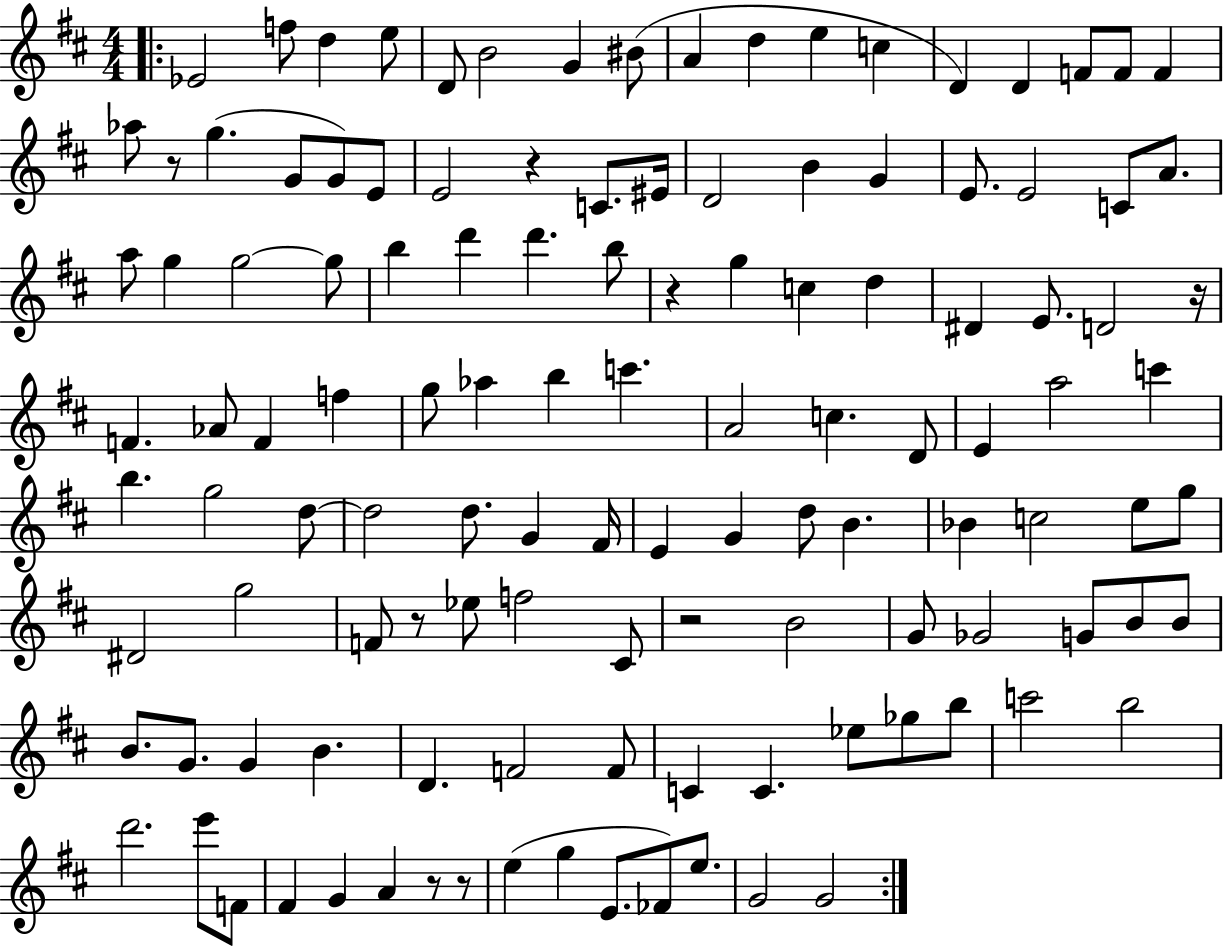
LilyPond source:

{
  \clef treble
  \numericTimeSignature
  \time 4/4
  \key d \major
  \repeat volta 2 { \bar ".|:" ees'2 f''8 d''4 e''8 | d'8 b'2 g'4 bis'8( | a'4 d''4 e''4 c''4 | d'4) d'4 f'8 f'8 f'4 | \break aes''8 r8 g''4.( g'8 g'8) e'8 | e'2 r4 c'8. eis'16 | d'2 b'4 g'4 | e'8. e'2 c'8 a'8. | \break a''8 g''4 g''2~ g''8 | b''4 d'''4 d'''4. b''8 | r4 g''4 c''4 d''4 | dis'4 e'8. d'2 r16 | \break f'4. aes'8 f'4 f''4 | g''8 aes''4 b''4 c'''4. | a'2 c''4. d'8 | e'4 a''2 c'''4 | \break b''4. g''2 d''8~ | d''2 d''8. g'4 fis'16 | e'4 g'4 d''8 b'4. | bes'4 c''2 e''8 g''8 | \break dis'2 g''2 | f'8 r8 ees''8 f''2 cis'8 | r2 b'2 | g'8 ges'2 g'8 b'8 b'8 | \break b'8. g'8. g'4 b'4. | d'4. f'2 f'8 | c'4 c'4. ees''8 ges''8 b''8 | c'''2 b''2 | \break d'''2. e'''8 f'8 | fis'4 g'4 a'4 r8 r8 | e''4( g''4 e'8. fes'8) e''8. | g'2 g'2 | \break }
}